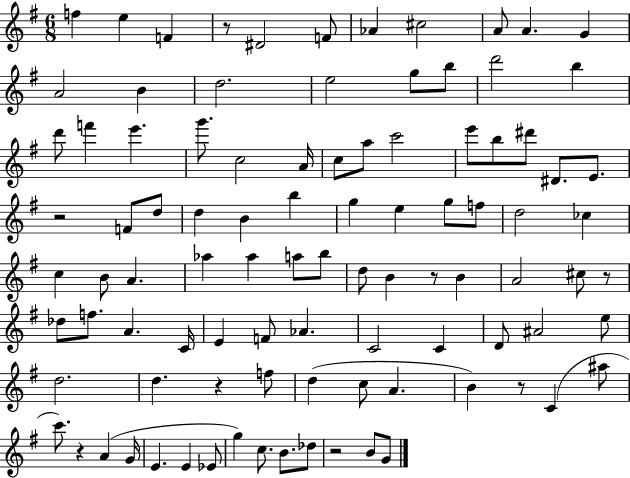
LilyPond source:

{
  \clef treble
  \numericTimeSignature
  \time 6/8
  \key g \major
  f''4 e''4 f'4 | r8 dis'2 f'8 | aes'4 cis''2 | a'8 a'4. g'4 | \break a'2 b'4 | d''2. | e''2 g''8 b''8 | d'''2 b''4 | \break d'''8 f'''4 e'''4. | g'''8. c''2 a'16 | c''8 a''8 c'''2 | e'''8 b''8 dis'''8 dis'8. e'8. | \break r2 f'8 d''8 | d''4 b'4 b''4 | g''4 e''4 g''8 f''8 | d''2 ces''4 | \break c''4 b'8 a'4. | aes''4 aes''4 a''8 b''8 | d''8 b'4 r8 b'4 | a'2 cis''8 r8 | \break des''8 f''8. a'4. c'16 | e'4 f'8 aes'4. | c'2 c'4 | d'8 ais'2 e''8 | \break d''2. | d''4. r4 f''8 | d''4( c''8 a'4. | b'4) r8 c'4( ais''8 | \break c'''8.) r4 a'4( g'16 | e'4. e'4 ees'8 | g''4) c''8. b'8. des''8 | r2 b'8 g'8 | \break \bar "|."
}